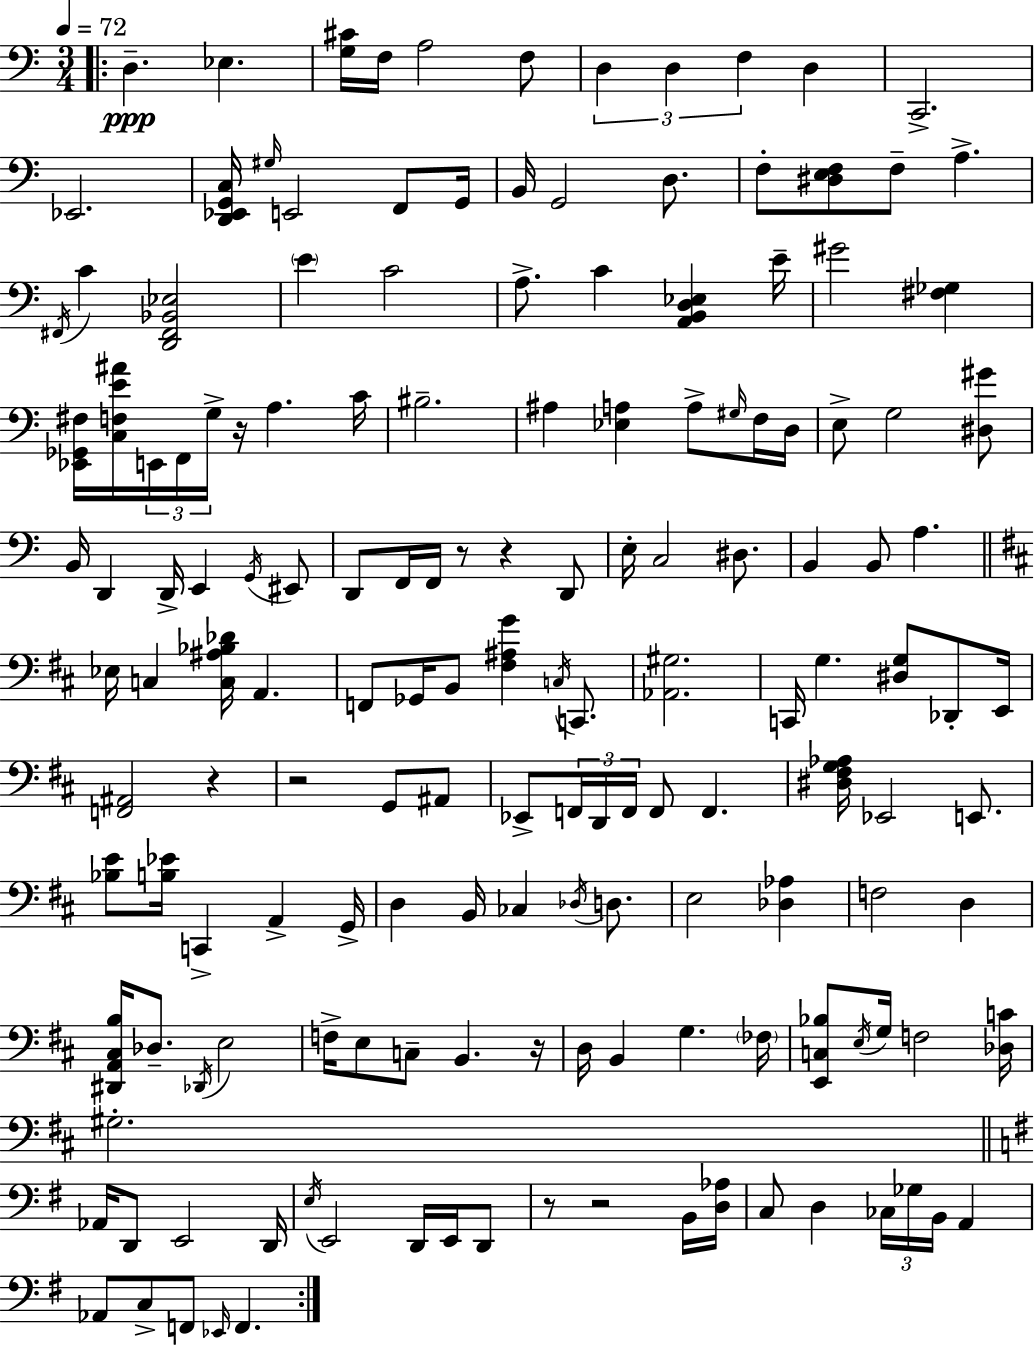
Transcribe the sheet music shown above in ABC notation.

X:1
T:
M:3/4
L:1/8
Q:1/4=72
K:Am clef=bass
|: !ppp!!tenuto!D,3 _E,3 | [G,^C]/2 F,/2 A,4 F, | (3D,2 D,2 F,2 D,2 | !accent!C,,6 |
_E,,6 | [D,,_E,,G,,C,]/2 {^G,/2} =E,,4 F,, =G,,/2 | B,,/2 G,,4 D,3/2 | .F, [^D,E,F,] !tenuto!F, !accent!A,3 |
{/^F,,/2} C2 [D,,^F,,_B,,_E,]4 | E2 C4 | !accent!A,3/2 C2 [A,,B,,D,_E,]2 !tenuto!=E/2 | ^G4 [^F,_G,]2 |
[_E,,_G,,^F,]/2 [C,=F,=E^A]/2 (3=E,,/2 =F,,/2 !accent!=G,/2 z/2 =A,3 C/2 | !tenuto!^B,6 | ^A,2 [_E,=A,]2 !accent!=A, {^G,/2} F,/2 D,/2 | !accent!E, G,4 [^D,^G] |
B,,/2 D,,2 !accent!D,,/2 E,,2 {/G,,/2} ^E,, | D,, F,,/2 F,,/2 z z2 D,, | .E,/2 C,4 ^D,3/2 | B,,2 B,, A,3 ||
K:D clef=bass
_E,/2 =C,2 [=C,^A,_B,_D]/2 =A,,3 | =F,, _G,,/2 B,, [^F,^A,=G]2 {/=C,/2} =C,,3/2 | [_A,,^G,]6 | =C,,/2 G,3 [^D,G,] ._D,, E,,/2 |
[=F,,^A,,]4 z2 | z4 G,, ^A,, | !accent!_E,, (3=F,,/2 D,,/2 =F,,/2 =F,, =F,,3 | [^D,F,G,_A,]/2 _E,,4 =E,,3/2 |
[_B,E] [=B,_E]/2 !accent!=C,,2 !accent!A,,2 !accent!G,,/2 | D,2 B,,/2 _C,2 {/_D,/2} =D,3/2 | E,4 [_D,_A,]2 | =F,4 D,2 |
[^D,,A,,C,B,]/2 !tenuto!_D,3/2 {/_D,,/2} E,4 | !accent!=F,/2 E, !tenuto!=C, B,,3 z/2 | D,/2 B,,2 G,3 _F,/2 | [E,,=C,_B,] {/E,/2} G,/2 =F,4 [_D,=C]/2 |
.^G,6 ||
K:G clef=bass
_A,,/2 D,, E,,4 D,,/2 | {/E,/2} E,,4 D,,/2 E,,/2 D,, | z z4 B,,/2 [D,_A,]/2 | C, D,2 (3_C,/2 _G,/2 B,,/2 A,,2 |
_A,, !accent!C, =F,, {_E,,/2} =F,,3 :|